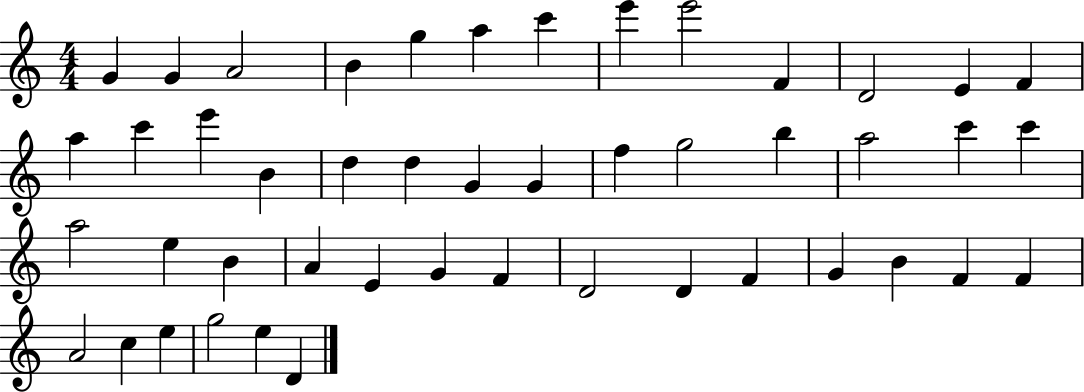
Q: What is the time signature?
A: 4/4